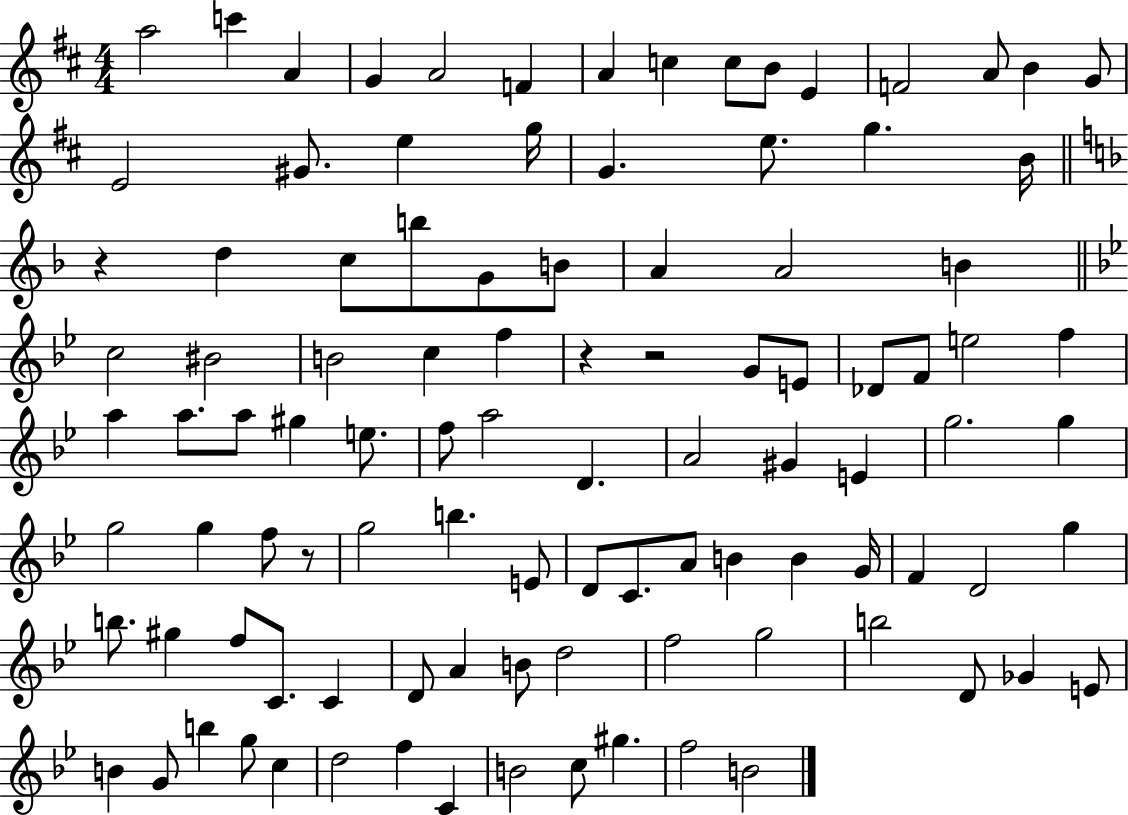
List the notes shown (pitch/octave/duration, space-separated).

A5/h C6/q A4/q G4/q A4/h F4/q A4/q C5/q C5/e B4/e E4/q F4/h A4/e B4/q G4/e E4/h G#4/e. E5/q G5/s G4/q. E5/e. G5/q. B4/s R/q D5/q C5/e B5/e G4/e B4/e A4/q A4/h B4/q C5/h B#4/h B4/h C5/q F5/q R/q R/h G4/e E4/e Db4/e F4/e E5/h F5/q A5/q A5/e. A5/e G#5/q E5/e. F5/e A5/h D4/q. A4/h G#4/q E4/q G5/h. G5/q G5/h G5/q F5/e R/e G5/h B5/q. E4/e D4/e C4/e. A4/e B4/q B4/q G4/s F4/q D4/h G5/q B5/e. G#5/q F5/e C4/e. C4/q D4/e A4/q B4/e D5/h F5/h G5/h B5/h D4/e Gb4/q E4/e B4/q G4/e B5/q G5/e C5/q D5/h F5/q C4/q B4/h C5/e G#5/q. F5/h B4/h